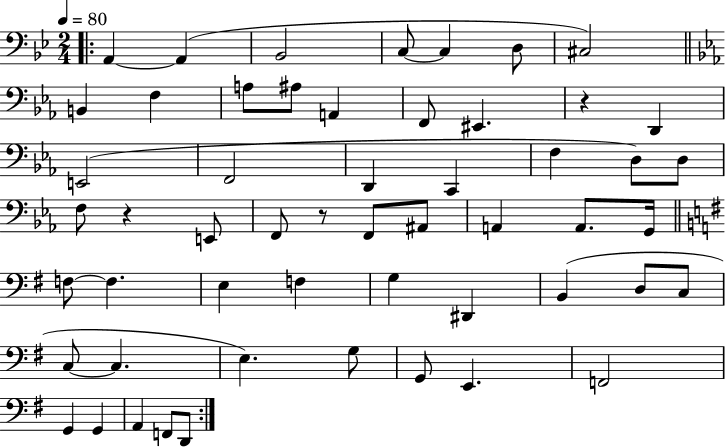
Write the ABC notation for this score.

X:1
T:
M:2/4
L:1/8
Q:1/4=80
K:Bb clef=bass
|: A,,2- (A,,2 | B,,4 | C,- C,2 D, | ^C,4) ||
K:Eb clef=bass
=B,,2 F,2 | =A, ^A, =A,,2 | F,, ^E,,3 | z2 D,,2 |
(=E,,4 | F,,4 | D,,2 C,,2 | F,2 D,) D, |
F, z2 =E,, | F,, z F,, ^A,, | =A,,2 =A,,3/2 G,,/2 ||
K:G clef=bass
=F,- =F,3 | E,2 =F,2 | G,2 ^D,,2 | (B,,2 D, C, |
C,- C,3 | E,3) G, | G,, E,,3 | =F,,4 |
G,,2 G,,2 | A,,2 =F,, D,, :|